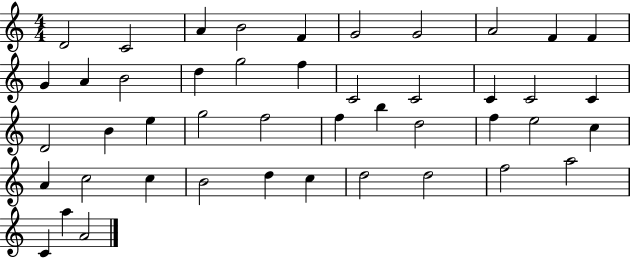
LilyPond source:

{
  \clef treble
  \numericTimeSignature
  \time 4/4
  \key c \major
  d'2 c'2 | a'4 b'2 f'4 | g'2 g'2 | a'2 f'4 f'4 | \break g'4 a'4 b'2 | d''4 g''2 f''4 | c'2 c'2 | c'4 c'2 c'4 | \break d'2 b'4 e''4 | g''2 f''2 | f''4 b''4 d''2 | f''4 e''2 c''4 | \break a'4 c''2 c''4 | b'2 d''4 c''4 | d''2 d''2 | f''2 a''2 | \break c'4 a''4 a'2 | \bar "|."
}